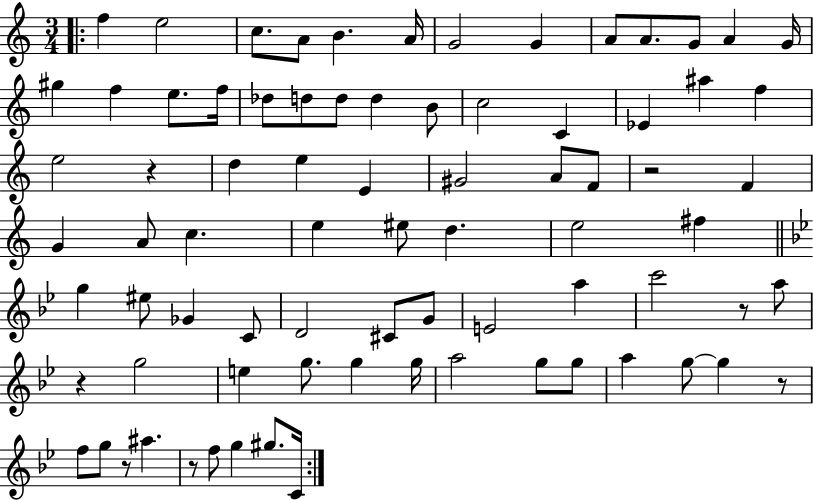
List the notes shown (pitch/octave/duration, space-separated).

F5/q E5/h C5/e. A4/e B4/q. A4/s G4/h G4/q A4/e A4/e. G4/e A4/q G4/s G#5/q F5/q E5/e. F5/s Db5/e D5/e D5/e D5/q B4/e C5/h C4/q Eb4/q A#5/q F5/q E5/h R/q D5/q E5/q E4/q G#4/h A4/e F4/e R/h F4/q G4/q A4/e C5/q. E5/q E#5/e D5/q. E5/h F#5/q G5/q E#5/e Gb4/q C4/e D4/h C#4/e G4/e E4/h A5/q C6/h R/e A5/e R/q G5/h E5/q G5/e. G5/q G5/s A5/h G5/e G5/e A5/q G5/e G5/q R/e F5/e G5/e R/e A#5/q. R/e F5/e G5/q G#5/e. C4/s